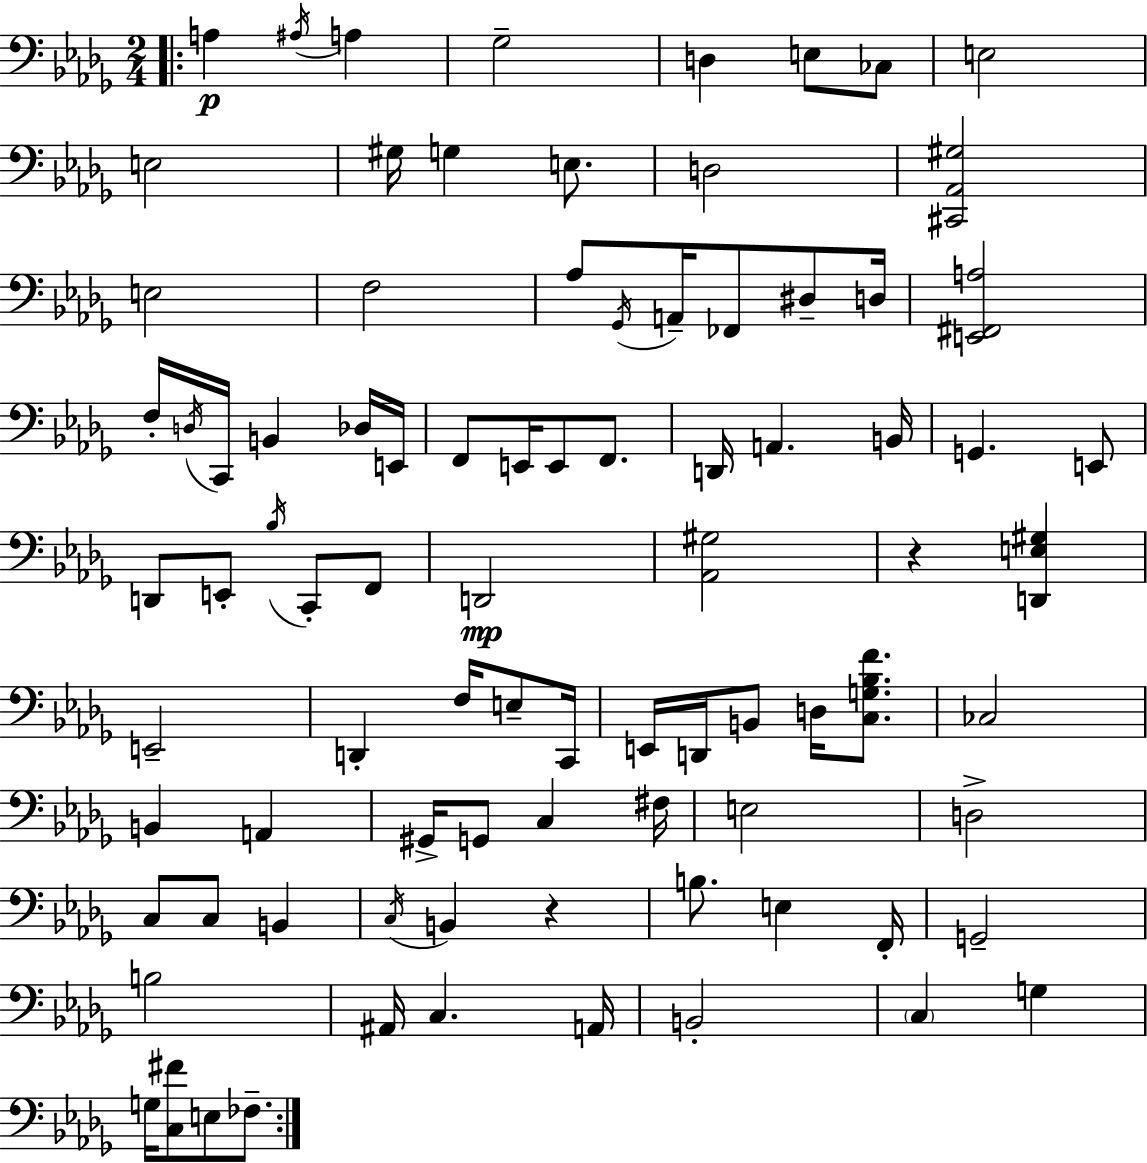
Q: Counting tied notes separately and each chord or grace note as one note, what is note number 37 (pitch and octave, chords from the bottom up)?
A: G2